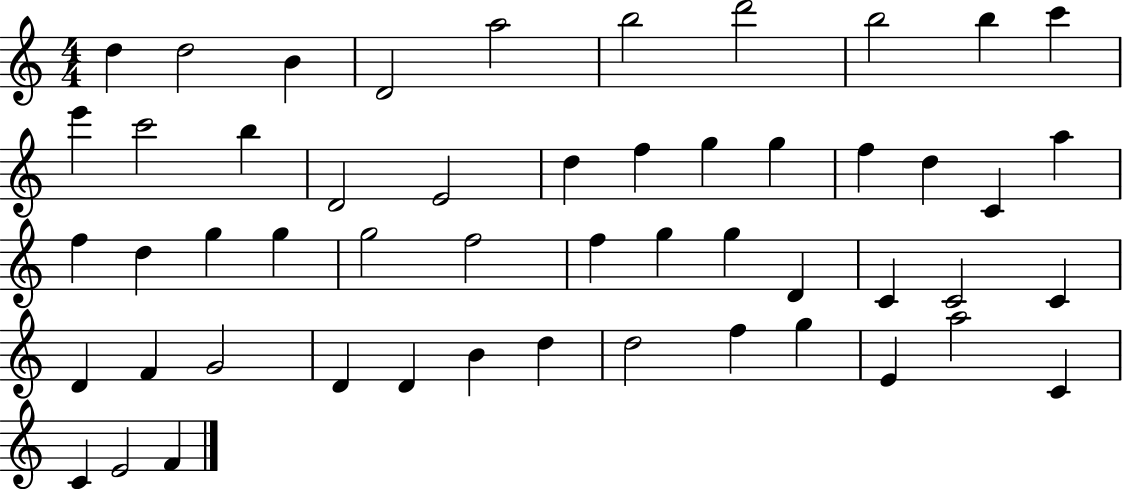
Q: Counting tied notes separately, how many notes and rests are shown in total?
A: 52